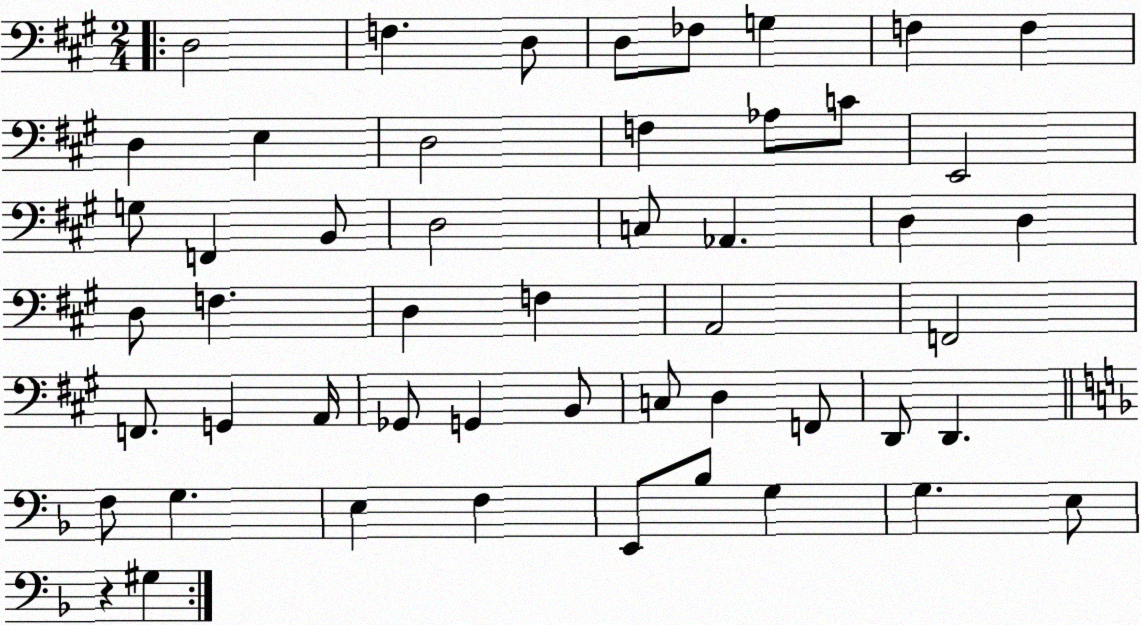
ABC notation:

X:1
T:
M:2/4
L:1/8
K:A clef=bass
|: D,4 | =F,3 D, | D, _F, =G,2 | =F,2 =F,2 |
D,2 E,2 | D,4 | =F,2 _A, =C | E,,4 |
=G, =F,,2 B,, | D,4 | =C, _A,,3 | D,2 D,2 |
D, =F,3 | D,2 =F,2 | A,,4 | =F,,4 |
=F,,3/2 =G,,2 A,,/2 | _G,, =G,,2 B,, | =C, D,2 =F,, | D,, D,,3 ||
K:F clef=bass
F, G,3 | E,2 F,2 | E,, B, G,2 | G,3 E, |
z2 ^G,2 :|